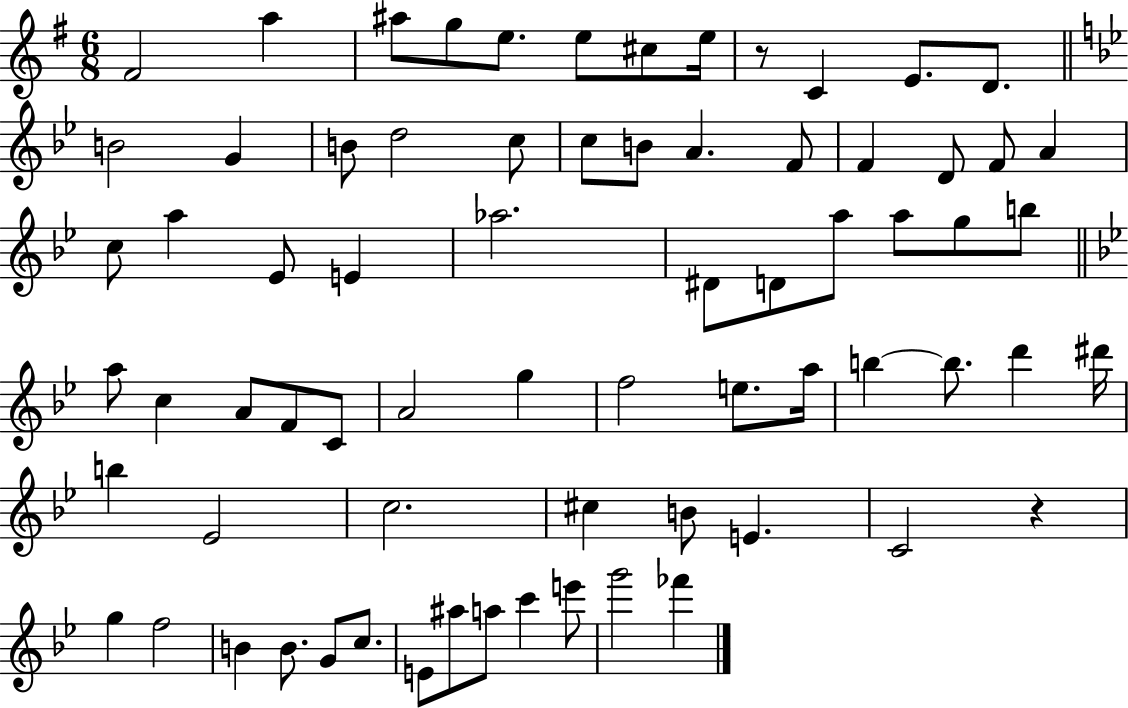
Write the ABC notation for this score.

X:1
T:
M:6/8
L:1/8
K:G
F4 a2 | ^a g e3/2 e ^c e/2 | z C2 E3/2 D3/2 ||
K:Bb
=B4 G2 | =B d4 c | c =B A3 F | F2 D F A2 |
c a2 E =E2 | _a6 | ^D =D a a g =b ||
K:Gm
a c2 A F C | A4 g2 | f4 =e3/2 a/2 | =b2- =b3/2 d'2 ^d'/2 |
=b2 E4 | c6 | ^c2 =B =E3 | C4 z2 |
g2 f4 | =B2 =B3/2 G c3/2 | =E ^a =a c'2 =e' | g'4 _f'2 |]